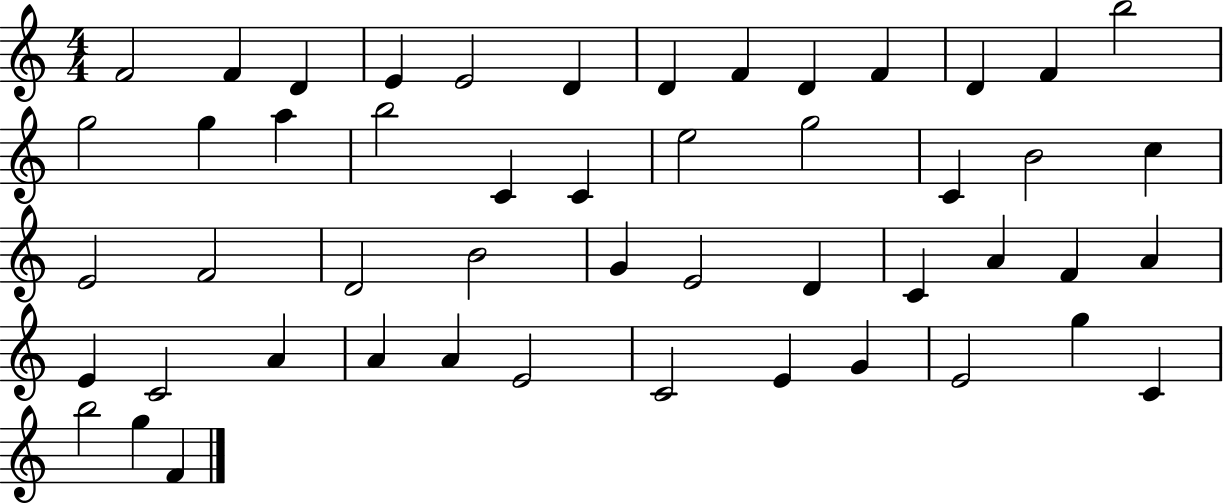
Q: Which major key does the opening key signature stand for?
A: C major